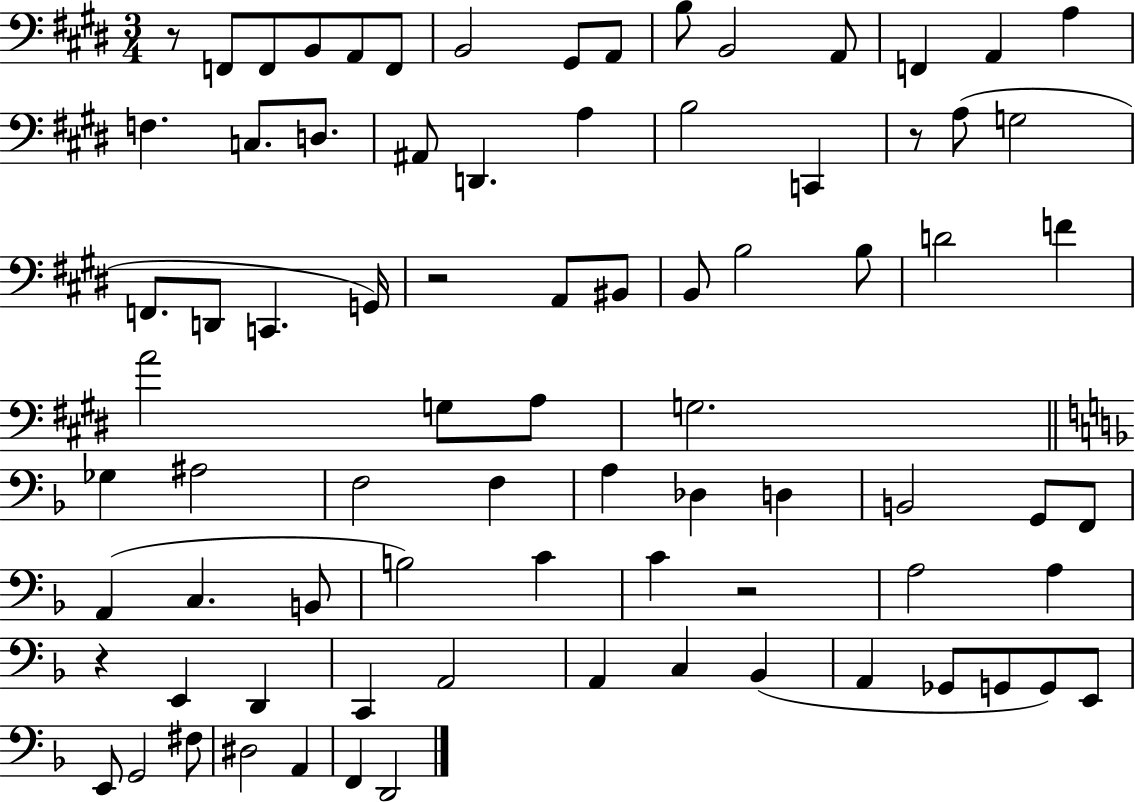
X:1
T:
M:3/4
L:1/8
K:E clef=bass
z =F,, =F,, B,, A,, =F,, | B,,4 G,, A,, | B, B,,4 A,, | =F,,2 A,,2 A,2 |
=F,3 =C,3/2 =D,3/2 | ^A,, =D,,3 =A,2 | B,4 =C,,2 | z (A, =G,4 |
=F,,3/2 =D,, =C,,3 =G,,/2) | z4 A,, ^B,, | B,, B,4 B, | =D4 =F2 |
A4 =G, A, | =G,6 ||
K:F clef=bass
_G,2 ^A,4 | F,4 F,2 | A,2 _D,2 =D,2 | =B,,4 G,, F,, |
(A,,2 C,3 =B,, | =B,4) C2 | C2 z4 | A,4 A,2 |
z2 E,,2 D,,2 | C,,2 A,,4 | A,,2 C,2 (B,,2 | A,,2 _G,, =G,, =G,,) E,, |
E,, G,,4 ^F, | ^D,4 A,,2 | F,,2 D,,4 |]